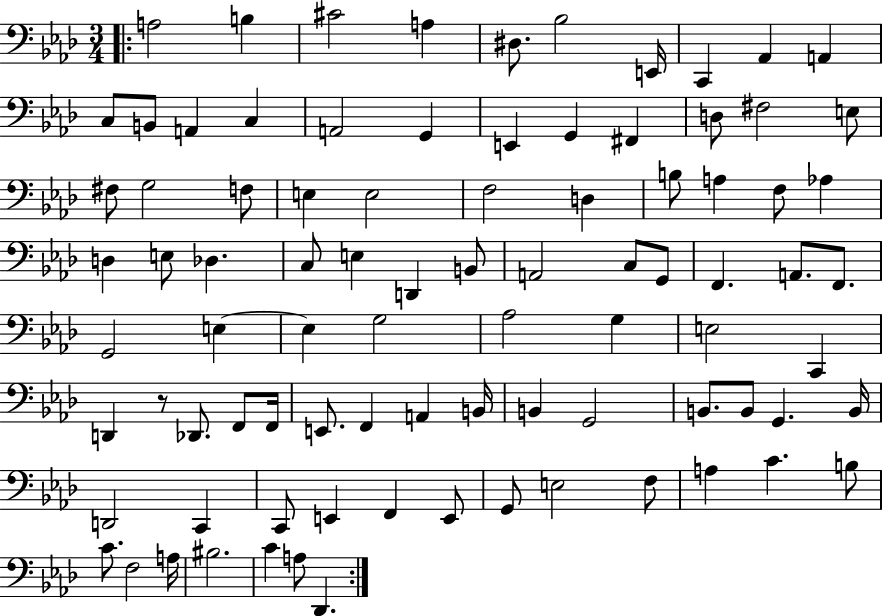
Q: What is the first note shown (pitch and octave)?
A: A3